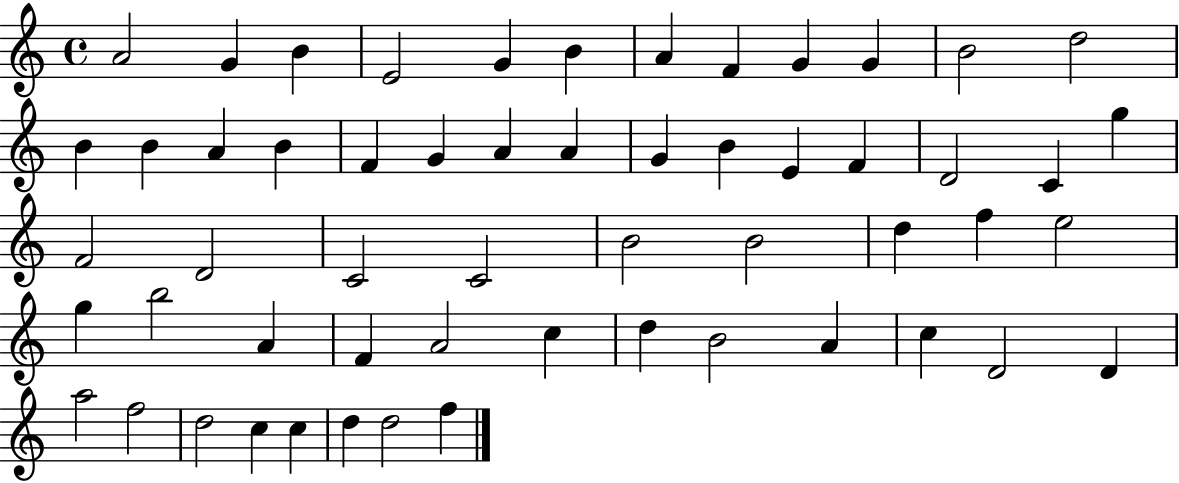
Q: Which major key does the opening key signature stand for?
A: C major